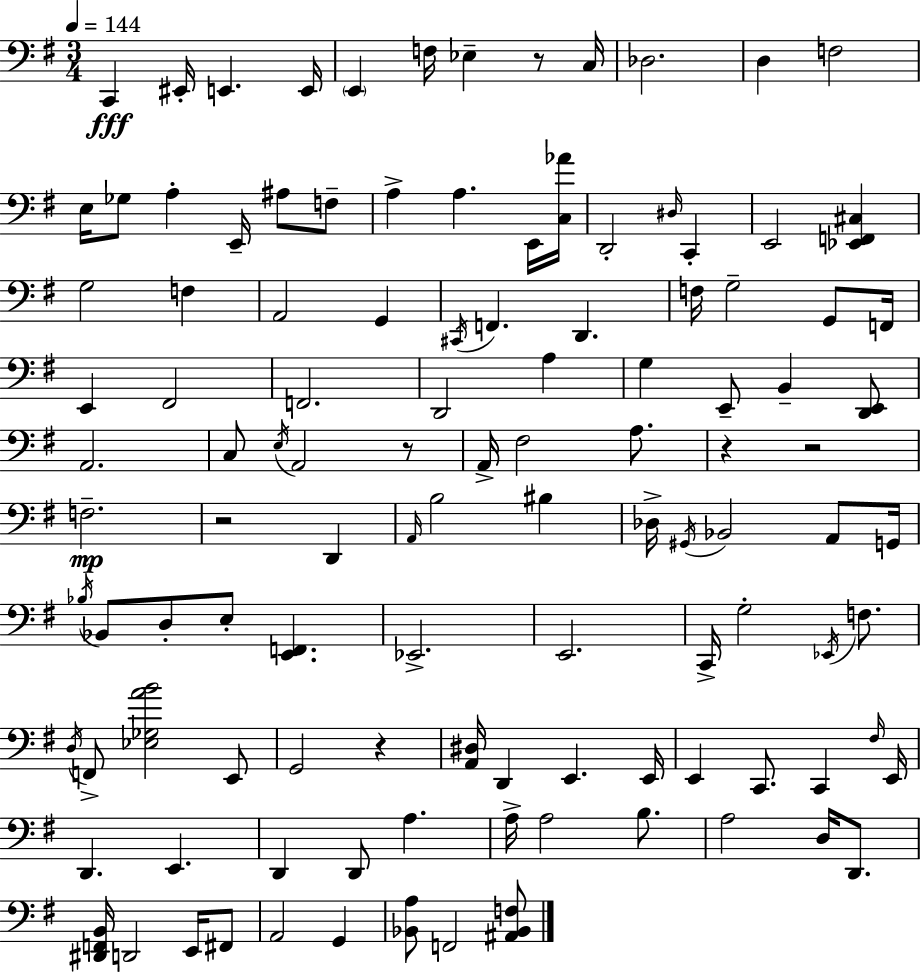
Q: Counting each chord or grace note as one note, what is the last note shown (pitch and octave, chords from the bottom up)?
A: [A#2,Bb2,F3]